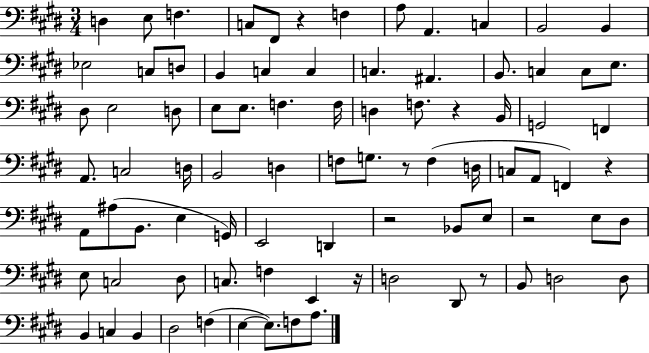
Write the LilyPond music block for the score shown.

{
  \clef bass
  \numericTimeSignature
  \time 3/4
  \key e \major
  d4 e8 f4. | c8 fis,8 r4 f4 | a8 a,4. c4 | b,2 b,4 | \break ees2 c8 d8 | b,4 c4 c4 | c4. ais,4. | b,8. c4 c8 e8. | \break dis8 e2 d8 | e8 e8. f4. f16 | d4 f8. r4 b,16 | g,2 f,4 | \break a,8. c2 d16 | b,2 d4 | f8 g8. r8 f4( d16 | c8 a,8 f,4) r4 | \break a,8 ais8( b,8. e4 g,16) | e,2 d,4 | r2 bes,8 e8 | r2 e8 dis8 | \break e8 c2 dis8 | c8. f4 e,4 r16 | d2 dis,8 r8 | b,8 d2 d8 | \break b,4 c4 b,4 | dis2 f4( | e4~ e8.) f8 a8. | \bar "|."
}